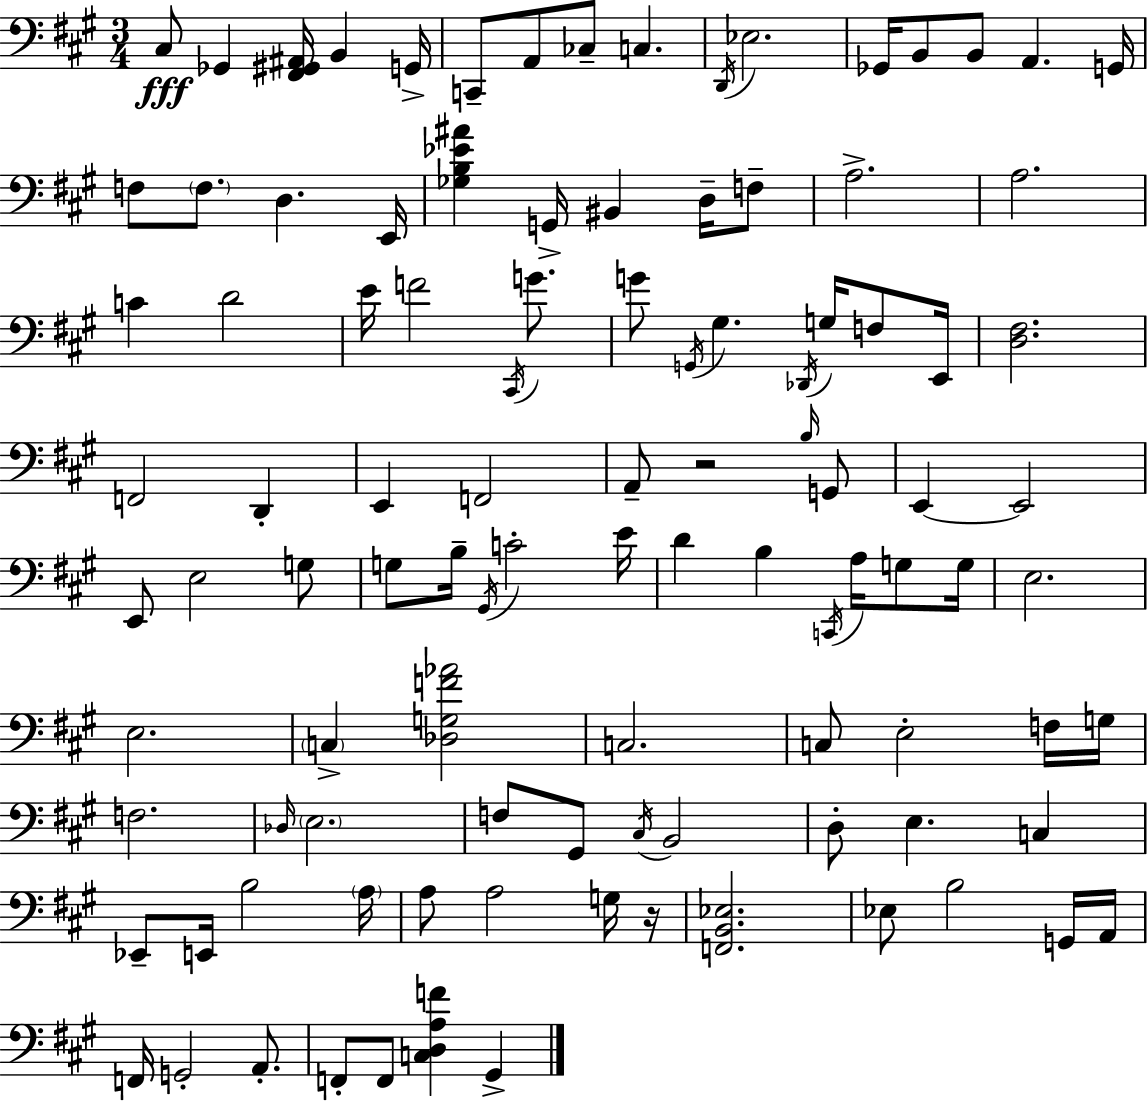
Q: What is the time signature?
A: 3/4